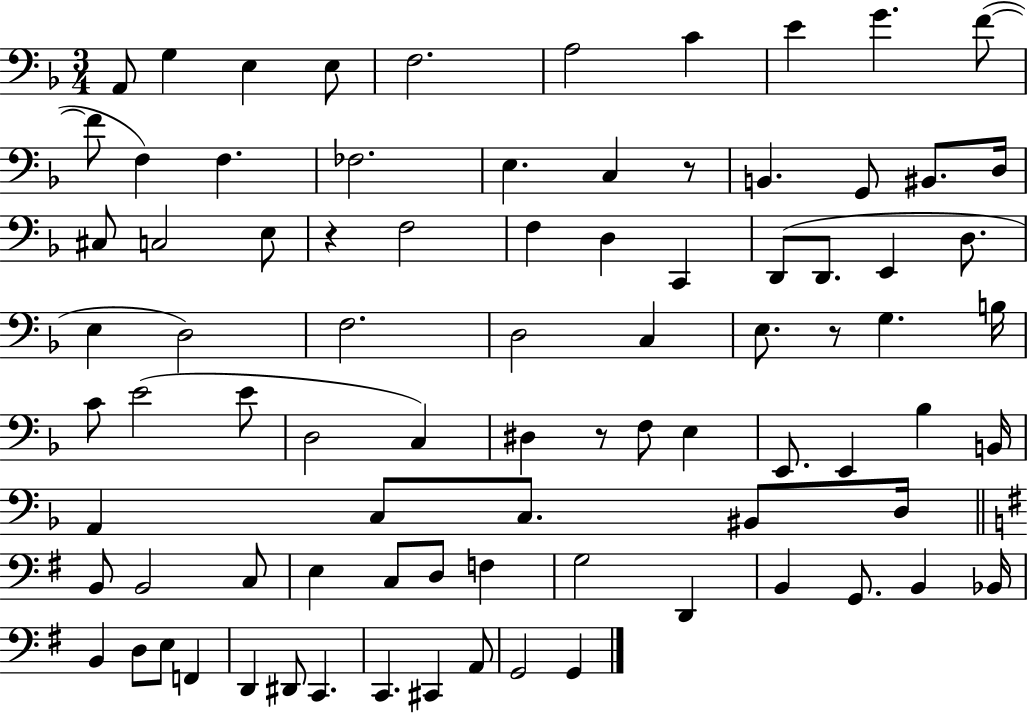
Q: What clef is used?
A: bass